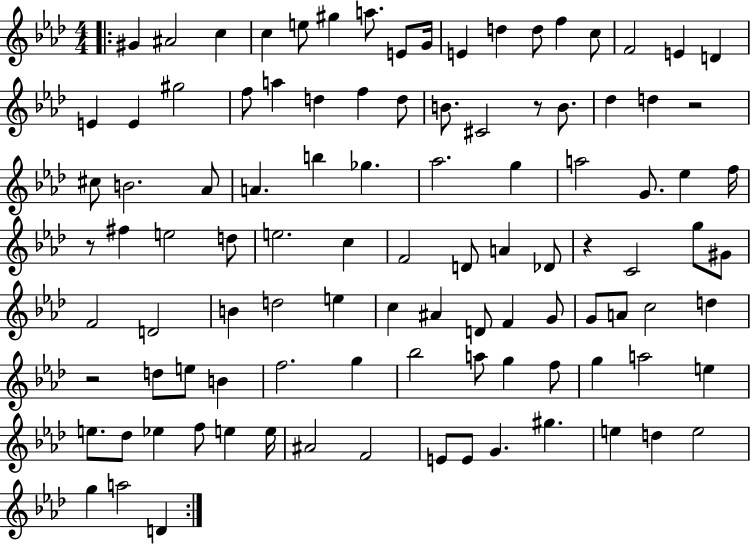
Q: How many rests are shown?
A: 5